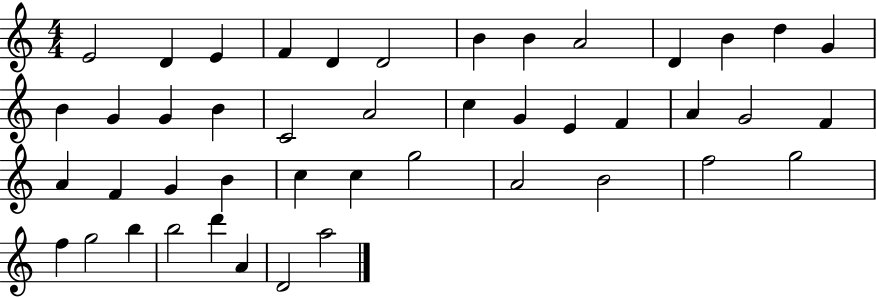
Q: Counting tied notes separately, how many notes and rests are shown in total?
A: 45